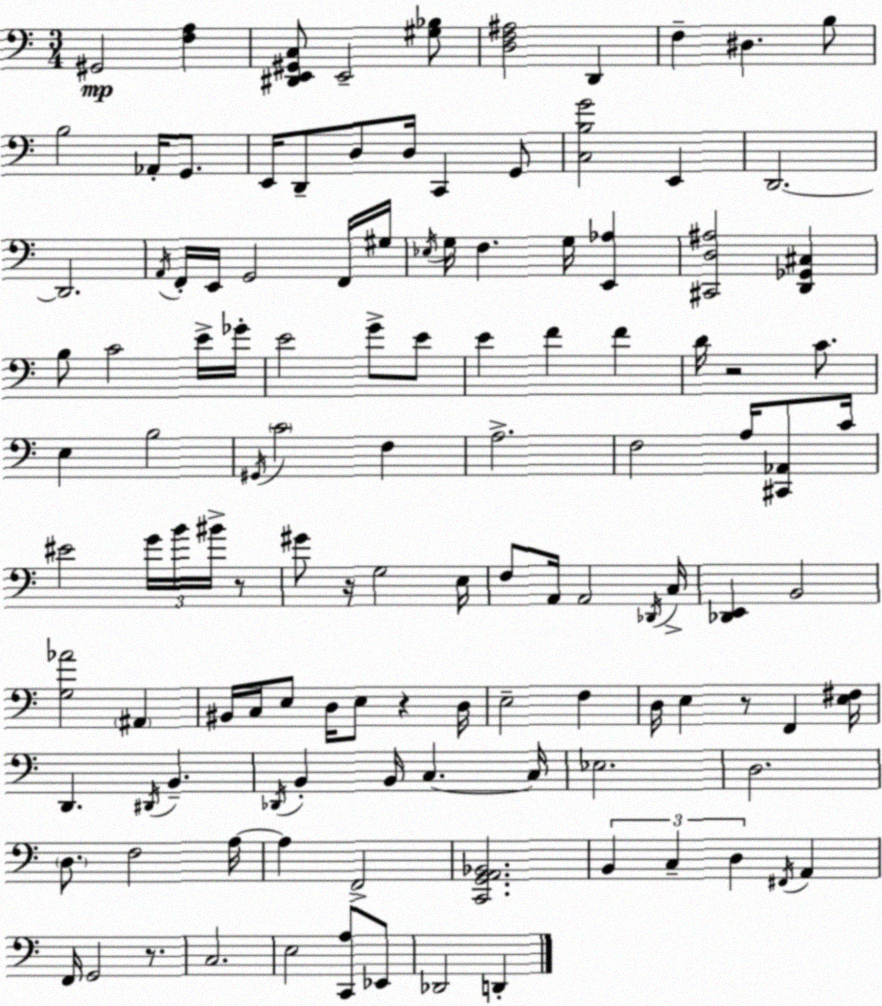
X:1
T:
M:3/4
L:1/8
K:C clef=bass
!mp!^G,,4 [F,A,]2 | [^D,,E,,^G,,C,] !tenuto!E,,4 [^G,_B,] | [D,F,^A,]4 D,,2 | !tenuto!F,2 ^D,3 B, |
B,4 ._A,,/2 G,,3/2 | E,,/2 !tenuto!D,, D, D,/2 C,,2 G,, | [C,B,G]4 E,,2 | D,,6- |
D,,6 | {/A,,/2} .F,,/2 E,,/2 G,,4 F,,/2 ^G,/2 | {/_E,/2} G,/2 F,3 G,/2 [=E,,_A,]2 | [^C,,D,^A,]4 [D,,_G,,^C,]2 |
B, C4 !accent!E/2 ._G/2 | E4 !accent!G E | E2 F2 F2 | D/2 z4 C3/2 |
E,2 B,4 | {/^G,,/2} C4 F,2 | !accent!A,6 | F,4 A,/2 [^C,,_A,,] =C/2 |
^E4 (3G/2 B/2 !accent!^B/2 z | ^G z/2 =G,4 E,/2 | F, A,,/2 A,,4 {/_D,,/2} !accent!C,/2 | [_D,,E,,]2 B,,4 |
[G,_A]4 ^A,,2 | ^B,,/2 C,/2 E, D,/2 E, z2 D,/2 | !tenuto!E,4 F,2 | D,/2 E,2 z F,,2 [E,^F,]/2 |
D,,3 {/^D,,/2} !tenuto!B,,3 | {/_D,,/2} .B,,2 B,,/2 C,3- C,/2 | _E,6 | D,6 |
D,3/2 F,4 A,/2- | A,2 !accent!F,,4 | [C,,G,,A,,_B,,]6 | (3B,,2 !tenuto!C,2 D,2 {/^F,,/2} A,,2 |
F,,/2 G,,4 z3/2 | C,6 | E,4 [C,,A,] _E,, | _D,,4 .=D,,2 |]